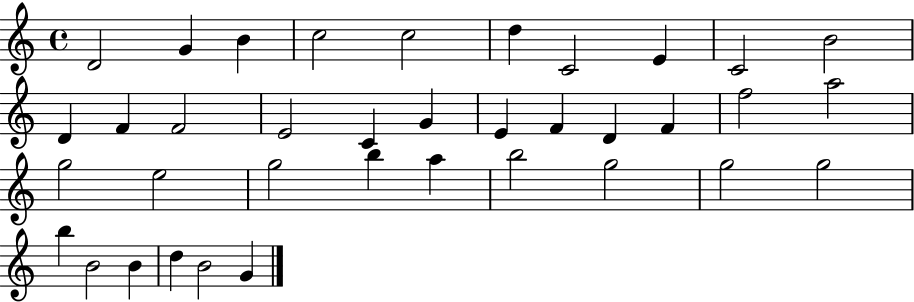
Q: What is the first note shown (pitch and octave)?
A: D4